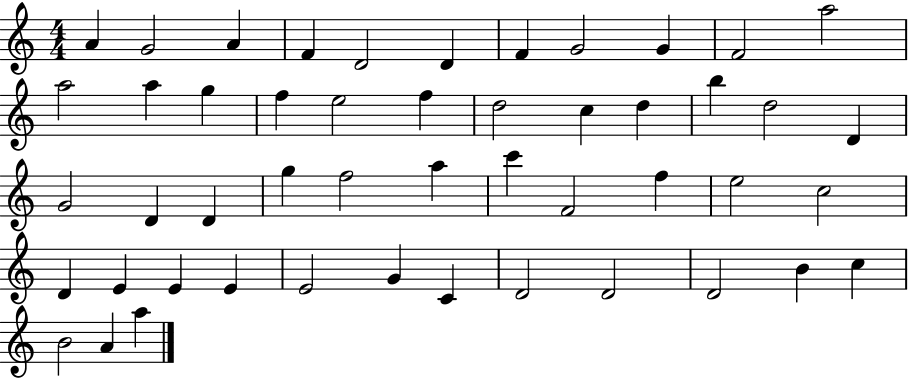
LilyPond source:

{
  \clef treble
  \numericTimeSignature
  \time 4/4
  \key c \major
  a'4 g'2 a'4 | f'4 d'2 d'4 | f'4 g'2 g'4 | f'2 a''2 | \break a''2 a''4 g''4 | f''4 e''2 f''4 | d''2 c''4 d''4 | b''4 d''2 d'4 | \break g'2 d'4 d'4 | g''4 f''2 a''4 | c'''4 f'2 f''4 | e''2 c''2 | \break d'4 e'4 e'4 e'4 | e'2 g'4 c'4 | d'2 d'2 | d'2 b'4 c''4 | \break b'2 a'4 a''4 | \bar "|."
}